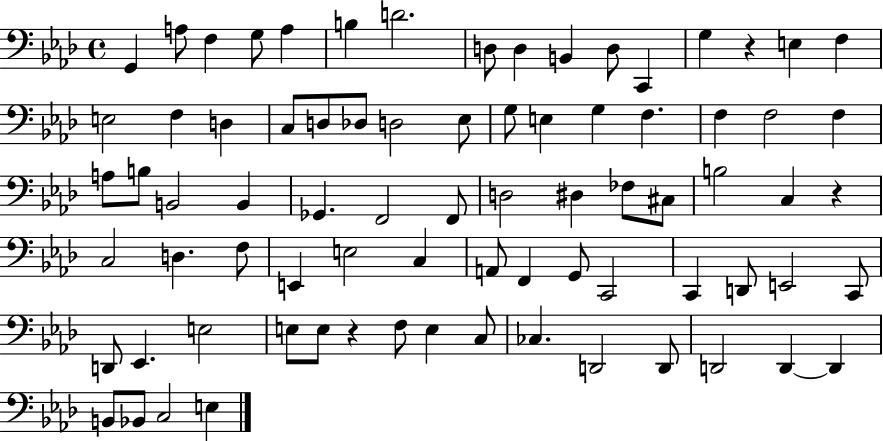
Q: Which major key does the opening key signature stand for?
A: Ab major